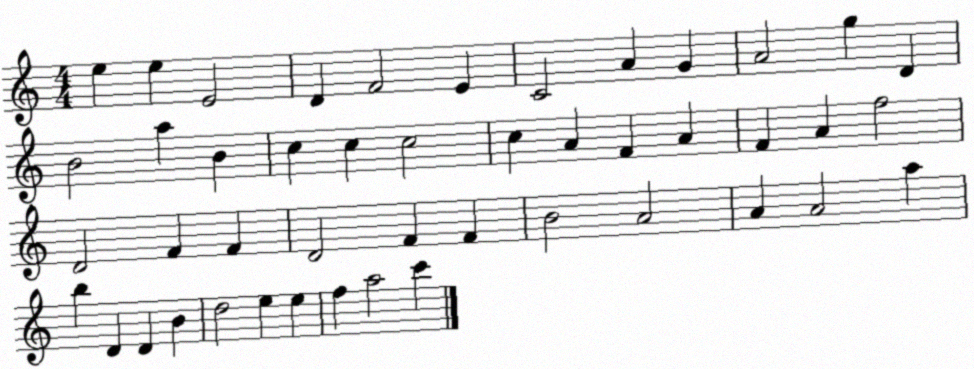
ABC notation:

X:1
T:
M:4/4
L:1/8
K:C
e2 e2 E4 | D2 F4 E2 | C4 A2 G2 | A4 g2 D2 |
B4 a2 B2 | c2 c2 c4 | c2 A2 F2 A2 | F2 A2 f4 |
D4 F2 F2 | D4 F2 F2 | B4 A4 | A2 A4 a2 |
b2 D2 D2 B2 | d4 e2 e2 | f2 a4 c'2 |]